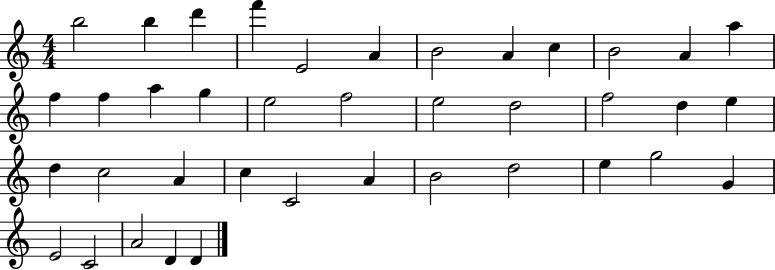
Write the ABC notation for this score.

X:1
T:
M:4/4
L:1/8
K:C
b4 b2 d'2 | f'2 E4 A2 | B4 A2 c2 | B4 A2 a2 |
f2 f2 a2 g2 | e4 f4 | e4 d4 | f4 d2 e2 |
d2 c4 A2 | c2 C4 A2 | B4 d4 | e2 g4 G2 |
E4 C4 | A4 D2 D2 |]